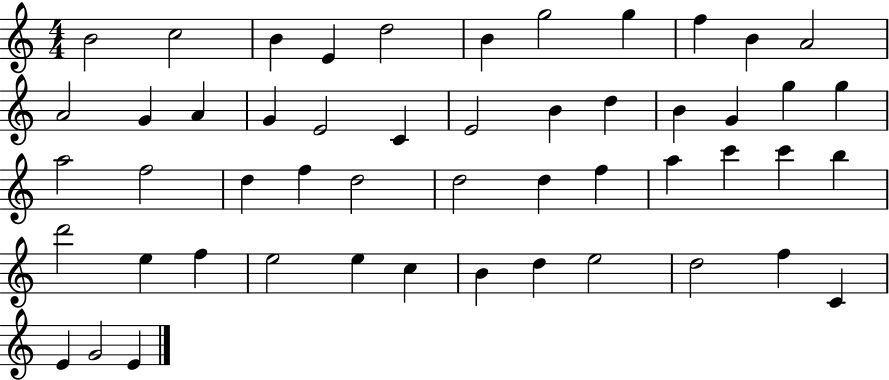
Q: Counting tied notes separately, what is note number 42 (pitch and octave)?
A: C5